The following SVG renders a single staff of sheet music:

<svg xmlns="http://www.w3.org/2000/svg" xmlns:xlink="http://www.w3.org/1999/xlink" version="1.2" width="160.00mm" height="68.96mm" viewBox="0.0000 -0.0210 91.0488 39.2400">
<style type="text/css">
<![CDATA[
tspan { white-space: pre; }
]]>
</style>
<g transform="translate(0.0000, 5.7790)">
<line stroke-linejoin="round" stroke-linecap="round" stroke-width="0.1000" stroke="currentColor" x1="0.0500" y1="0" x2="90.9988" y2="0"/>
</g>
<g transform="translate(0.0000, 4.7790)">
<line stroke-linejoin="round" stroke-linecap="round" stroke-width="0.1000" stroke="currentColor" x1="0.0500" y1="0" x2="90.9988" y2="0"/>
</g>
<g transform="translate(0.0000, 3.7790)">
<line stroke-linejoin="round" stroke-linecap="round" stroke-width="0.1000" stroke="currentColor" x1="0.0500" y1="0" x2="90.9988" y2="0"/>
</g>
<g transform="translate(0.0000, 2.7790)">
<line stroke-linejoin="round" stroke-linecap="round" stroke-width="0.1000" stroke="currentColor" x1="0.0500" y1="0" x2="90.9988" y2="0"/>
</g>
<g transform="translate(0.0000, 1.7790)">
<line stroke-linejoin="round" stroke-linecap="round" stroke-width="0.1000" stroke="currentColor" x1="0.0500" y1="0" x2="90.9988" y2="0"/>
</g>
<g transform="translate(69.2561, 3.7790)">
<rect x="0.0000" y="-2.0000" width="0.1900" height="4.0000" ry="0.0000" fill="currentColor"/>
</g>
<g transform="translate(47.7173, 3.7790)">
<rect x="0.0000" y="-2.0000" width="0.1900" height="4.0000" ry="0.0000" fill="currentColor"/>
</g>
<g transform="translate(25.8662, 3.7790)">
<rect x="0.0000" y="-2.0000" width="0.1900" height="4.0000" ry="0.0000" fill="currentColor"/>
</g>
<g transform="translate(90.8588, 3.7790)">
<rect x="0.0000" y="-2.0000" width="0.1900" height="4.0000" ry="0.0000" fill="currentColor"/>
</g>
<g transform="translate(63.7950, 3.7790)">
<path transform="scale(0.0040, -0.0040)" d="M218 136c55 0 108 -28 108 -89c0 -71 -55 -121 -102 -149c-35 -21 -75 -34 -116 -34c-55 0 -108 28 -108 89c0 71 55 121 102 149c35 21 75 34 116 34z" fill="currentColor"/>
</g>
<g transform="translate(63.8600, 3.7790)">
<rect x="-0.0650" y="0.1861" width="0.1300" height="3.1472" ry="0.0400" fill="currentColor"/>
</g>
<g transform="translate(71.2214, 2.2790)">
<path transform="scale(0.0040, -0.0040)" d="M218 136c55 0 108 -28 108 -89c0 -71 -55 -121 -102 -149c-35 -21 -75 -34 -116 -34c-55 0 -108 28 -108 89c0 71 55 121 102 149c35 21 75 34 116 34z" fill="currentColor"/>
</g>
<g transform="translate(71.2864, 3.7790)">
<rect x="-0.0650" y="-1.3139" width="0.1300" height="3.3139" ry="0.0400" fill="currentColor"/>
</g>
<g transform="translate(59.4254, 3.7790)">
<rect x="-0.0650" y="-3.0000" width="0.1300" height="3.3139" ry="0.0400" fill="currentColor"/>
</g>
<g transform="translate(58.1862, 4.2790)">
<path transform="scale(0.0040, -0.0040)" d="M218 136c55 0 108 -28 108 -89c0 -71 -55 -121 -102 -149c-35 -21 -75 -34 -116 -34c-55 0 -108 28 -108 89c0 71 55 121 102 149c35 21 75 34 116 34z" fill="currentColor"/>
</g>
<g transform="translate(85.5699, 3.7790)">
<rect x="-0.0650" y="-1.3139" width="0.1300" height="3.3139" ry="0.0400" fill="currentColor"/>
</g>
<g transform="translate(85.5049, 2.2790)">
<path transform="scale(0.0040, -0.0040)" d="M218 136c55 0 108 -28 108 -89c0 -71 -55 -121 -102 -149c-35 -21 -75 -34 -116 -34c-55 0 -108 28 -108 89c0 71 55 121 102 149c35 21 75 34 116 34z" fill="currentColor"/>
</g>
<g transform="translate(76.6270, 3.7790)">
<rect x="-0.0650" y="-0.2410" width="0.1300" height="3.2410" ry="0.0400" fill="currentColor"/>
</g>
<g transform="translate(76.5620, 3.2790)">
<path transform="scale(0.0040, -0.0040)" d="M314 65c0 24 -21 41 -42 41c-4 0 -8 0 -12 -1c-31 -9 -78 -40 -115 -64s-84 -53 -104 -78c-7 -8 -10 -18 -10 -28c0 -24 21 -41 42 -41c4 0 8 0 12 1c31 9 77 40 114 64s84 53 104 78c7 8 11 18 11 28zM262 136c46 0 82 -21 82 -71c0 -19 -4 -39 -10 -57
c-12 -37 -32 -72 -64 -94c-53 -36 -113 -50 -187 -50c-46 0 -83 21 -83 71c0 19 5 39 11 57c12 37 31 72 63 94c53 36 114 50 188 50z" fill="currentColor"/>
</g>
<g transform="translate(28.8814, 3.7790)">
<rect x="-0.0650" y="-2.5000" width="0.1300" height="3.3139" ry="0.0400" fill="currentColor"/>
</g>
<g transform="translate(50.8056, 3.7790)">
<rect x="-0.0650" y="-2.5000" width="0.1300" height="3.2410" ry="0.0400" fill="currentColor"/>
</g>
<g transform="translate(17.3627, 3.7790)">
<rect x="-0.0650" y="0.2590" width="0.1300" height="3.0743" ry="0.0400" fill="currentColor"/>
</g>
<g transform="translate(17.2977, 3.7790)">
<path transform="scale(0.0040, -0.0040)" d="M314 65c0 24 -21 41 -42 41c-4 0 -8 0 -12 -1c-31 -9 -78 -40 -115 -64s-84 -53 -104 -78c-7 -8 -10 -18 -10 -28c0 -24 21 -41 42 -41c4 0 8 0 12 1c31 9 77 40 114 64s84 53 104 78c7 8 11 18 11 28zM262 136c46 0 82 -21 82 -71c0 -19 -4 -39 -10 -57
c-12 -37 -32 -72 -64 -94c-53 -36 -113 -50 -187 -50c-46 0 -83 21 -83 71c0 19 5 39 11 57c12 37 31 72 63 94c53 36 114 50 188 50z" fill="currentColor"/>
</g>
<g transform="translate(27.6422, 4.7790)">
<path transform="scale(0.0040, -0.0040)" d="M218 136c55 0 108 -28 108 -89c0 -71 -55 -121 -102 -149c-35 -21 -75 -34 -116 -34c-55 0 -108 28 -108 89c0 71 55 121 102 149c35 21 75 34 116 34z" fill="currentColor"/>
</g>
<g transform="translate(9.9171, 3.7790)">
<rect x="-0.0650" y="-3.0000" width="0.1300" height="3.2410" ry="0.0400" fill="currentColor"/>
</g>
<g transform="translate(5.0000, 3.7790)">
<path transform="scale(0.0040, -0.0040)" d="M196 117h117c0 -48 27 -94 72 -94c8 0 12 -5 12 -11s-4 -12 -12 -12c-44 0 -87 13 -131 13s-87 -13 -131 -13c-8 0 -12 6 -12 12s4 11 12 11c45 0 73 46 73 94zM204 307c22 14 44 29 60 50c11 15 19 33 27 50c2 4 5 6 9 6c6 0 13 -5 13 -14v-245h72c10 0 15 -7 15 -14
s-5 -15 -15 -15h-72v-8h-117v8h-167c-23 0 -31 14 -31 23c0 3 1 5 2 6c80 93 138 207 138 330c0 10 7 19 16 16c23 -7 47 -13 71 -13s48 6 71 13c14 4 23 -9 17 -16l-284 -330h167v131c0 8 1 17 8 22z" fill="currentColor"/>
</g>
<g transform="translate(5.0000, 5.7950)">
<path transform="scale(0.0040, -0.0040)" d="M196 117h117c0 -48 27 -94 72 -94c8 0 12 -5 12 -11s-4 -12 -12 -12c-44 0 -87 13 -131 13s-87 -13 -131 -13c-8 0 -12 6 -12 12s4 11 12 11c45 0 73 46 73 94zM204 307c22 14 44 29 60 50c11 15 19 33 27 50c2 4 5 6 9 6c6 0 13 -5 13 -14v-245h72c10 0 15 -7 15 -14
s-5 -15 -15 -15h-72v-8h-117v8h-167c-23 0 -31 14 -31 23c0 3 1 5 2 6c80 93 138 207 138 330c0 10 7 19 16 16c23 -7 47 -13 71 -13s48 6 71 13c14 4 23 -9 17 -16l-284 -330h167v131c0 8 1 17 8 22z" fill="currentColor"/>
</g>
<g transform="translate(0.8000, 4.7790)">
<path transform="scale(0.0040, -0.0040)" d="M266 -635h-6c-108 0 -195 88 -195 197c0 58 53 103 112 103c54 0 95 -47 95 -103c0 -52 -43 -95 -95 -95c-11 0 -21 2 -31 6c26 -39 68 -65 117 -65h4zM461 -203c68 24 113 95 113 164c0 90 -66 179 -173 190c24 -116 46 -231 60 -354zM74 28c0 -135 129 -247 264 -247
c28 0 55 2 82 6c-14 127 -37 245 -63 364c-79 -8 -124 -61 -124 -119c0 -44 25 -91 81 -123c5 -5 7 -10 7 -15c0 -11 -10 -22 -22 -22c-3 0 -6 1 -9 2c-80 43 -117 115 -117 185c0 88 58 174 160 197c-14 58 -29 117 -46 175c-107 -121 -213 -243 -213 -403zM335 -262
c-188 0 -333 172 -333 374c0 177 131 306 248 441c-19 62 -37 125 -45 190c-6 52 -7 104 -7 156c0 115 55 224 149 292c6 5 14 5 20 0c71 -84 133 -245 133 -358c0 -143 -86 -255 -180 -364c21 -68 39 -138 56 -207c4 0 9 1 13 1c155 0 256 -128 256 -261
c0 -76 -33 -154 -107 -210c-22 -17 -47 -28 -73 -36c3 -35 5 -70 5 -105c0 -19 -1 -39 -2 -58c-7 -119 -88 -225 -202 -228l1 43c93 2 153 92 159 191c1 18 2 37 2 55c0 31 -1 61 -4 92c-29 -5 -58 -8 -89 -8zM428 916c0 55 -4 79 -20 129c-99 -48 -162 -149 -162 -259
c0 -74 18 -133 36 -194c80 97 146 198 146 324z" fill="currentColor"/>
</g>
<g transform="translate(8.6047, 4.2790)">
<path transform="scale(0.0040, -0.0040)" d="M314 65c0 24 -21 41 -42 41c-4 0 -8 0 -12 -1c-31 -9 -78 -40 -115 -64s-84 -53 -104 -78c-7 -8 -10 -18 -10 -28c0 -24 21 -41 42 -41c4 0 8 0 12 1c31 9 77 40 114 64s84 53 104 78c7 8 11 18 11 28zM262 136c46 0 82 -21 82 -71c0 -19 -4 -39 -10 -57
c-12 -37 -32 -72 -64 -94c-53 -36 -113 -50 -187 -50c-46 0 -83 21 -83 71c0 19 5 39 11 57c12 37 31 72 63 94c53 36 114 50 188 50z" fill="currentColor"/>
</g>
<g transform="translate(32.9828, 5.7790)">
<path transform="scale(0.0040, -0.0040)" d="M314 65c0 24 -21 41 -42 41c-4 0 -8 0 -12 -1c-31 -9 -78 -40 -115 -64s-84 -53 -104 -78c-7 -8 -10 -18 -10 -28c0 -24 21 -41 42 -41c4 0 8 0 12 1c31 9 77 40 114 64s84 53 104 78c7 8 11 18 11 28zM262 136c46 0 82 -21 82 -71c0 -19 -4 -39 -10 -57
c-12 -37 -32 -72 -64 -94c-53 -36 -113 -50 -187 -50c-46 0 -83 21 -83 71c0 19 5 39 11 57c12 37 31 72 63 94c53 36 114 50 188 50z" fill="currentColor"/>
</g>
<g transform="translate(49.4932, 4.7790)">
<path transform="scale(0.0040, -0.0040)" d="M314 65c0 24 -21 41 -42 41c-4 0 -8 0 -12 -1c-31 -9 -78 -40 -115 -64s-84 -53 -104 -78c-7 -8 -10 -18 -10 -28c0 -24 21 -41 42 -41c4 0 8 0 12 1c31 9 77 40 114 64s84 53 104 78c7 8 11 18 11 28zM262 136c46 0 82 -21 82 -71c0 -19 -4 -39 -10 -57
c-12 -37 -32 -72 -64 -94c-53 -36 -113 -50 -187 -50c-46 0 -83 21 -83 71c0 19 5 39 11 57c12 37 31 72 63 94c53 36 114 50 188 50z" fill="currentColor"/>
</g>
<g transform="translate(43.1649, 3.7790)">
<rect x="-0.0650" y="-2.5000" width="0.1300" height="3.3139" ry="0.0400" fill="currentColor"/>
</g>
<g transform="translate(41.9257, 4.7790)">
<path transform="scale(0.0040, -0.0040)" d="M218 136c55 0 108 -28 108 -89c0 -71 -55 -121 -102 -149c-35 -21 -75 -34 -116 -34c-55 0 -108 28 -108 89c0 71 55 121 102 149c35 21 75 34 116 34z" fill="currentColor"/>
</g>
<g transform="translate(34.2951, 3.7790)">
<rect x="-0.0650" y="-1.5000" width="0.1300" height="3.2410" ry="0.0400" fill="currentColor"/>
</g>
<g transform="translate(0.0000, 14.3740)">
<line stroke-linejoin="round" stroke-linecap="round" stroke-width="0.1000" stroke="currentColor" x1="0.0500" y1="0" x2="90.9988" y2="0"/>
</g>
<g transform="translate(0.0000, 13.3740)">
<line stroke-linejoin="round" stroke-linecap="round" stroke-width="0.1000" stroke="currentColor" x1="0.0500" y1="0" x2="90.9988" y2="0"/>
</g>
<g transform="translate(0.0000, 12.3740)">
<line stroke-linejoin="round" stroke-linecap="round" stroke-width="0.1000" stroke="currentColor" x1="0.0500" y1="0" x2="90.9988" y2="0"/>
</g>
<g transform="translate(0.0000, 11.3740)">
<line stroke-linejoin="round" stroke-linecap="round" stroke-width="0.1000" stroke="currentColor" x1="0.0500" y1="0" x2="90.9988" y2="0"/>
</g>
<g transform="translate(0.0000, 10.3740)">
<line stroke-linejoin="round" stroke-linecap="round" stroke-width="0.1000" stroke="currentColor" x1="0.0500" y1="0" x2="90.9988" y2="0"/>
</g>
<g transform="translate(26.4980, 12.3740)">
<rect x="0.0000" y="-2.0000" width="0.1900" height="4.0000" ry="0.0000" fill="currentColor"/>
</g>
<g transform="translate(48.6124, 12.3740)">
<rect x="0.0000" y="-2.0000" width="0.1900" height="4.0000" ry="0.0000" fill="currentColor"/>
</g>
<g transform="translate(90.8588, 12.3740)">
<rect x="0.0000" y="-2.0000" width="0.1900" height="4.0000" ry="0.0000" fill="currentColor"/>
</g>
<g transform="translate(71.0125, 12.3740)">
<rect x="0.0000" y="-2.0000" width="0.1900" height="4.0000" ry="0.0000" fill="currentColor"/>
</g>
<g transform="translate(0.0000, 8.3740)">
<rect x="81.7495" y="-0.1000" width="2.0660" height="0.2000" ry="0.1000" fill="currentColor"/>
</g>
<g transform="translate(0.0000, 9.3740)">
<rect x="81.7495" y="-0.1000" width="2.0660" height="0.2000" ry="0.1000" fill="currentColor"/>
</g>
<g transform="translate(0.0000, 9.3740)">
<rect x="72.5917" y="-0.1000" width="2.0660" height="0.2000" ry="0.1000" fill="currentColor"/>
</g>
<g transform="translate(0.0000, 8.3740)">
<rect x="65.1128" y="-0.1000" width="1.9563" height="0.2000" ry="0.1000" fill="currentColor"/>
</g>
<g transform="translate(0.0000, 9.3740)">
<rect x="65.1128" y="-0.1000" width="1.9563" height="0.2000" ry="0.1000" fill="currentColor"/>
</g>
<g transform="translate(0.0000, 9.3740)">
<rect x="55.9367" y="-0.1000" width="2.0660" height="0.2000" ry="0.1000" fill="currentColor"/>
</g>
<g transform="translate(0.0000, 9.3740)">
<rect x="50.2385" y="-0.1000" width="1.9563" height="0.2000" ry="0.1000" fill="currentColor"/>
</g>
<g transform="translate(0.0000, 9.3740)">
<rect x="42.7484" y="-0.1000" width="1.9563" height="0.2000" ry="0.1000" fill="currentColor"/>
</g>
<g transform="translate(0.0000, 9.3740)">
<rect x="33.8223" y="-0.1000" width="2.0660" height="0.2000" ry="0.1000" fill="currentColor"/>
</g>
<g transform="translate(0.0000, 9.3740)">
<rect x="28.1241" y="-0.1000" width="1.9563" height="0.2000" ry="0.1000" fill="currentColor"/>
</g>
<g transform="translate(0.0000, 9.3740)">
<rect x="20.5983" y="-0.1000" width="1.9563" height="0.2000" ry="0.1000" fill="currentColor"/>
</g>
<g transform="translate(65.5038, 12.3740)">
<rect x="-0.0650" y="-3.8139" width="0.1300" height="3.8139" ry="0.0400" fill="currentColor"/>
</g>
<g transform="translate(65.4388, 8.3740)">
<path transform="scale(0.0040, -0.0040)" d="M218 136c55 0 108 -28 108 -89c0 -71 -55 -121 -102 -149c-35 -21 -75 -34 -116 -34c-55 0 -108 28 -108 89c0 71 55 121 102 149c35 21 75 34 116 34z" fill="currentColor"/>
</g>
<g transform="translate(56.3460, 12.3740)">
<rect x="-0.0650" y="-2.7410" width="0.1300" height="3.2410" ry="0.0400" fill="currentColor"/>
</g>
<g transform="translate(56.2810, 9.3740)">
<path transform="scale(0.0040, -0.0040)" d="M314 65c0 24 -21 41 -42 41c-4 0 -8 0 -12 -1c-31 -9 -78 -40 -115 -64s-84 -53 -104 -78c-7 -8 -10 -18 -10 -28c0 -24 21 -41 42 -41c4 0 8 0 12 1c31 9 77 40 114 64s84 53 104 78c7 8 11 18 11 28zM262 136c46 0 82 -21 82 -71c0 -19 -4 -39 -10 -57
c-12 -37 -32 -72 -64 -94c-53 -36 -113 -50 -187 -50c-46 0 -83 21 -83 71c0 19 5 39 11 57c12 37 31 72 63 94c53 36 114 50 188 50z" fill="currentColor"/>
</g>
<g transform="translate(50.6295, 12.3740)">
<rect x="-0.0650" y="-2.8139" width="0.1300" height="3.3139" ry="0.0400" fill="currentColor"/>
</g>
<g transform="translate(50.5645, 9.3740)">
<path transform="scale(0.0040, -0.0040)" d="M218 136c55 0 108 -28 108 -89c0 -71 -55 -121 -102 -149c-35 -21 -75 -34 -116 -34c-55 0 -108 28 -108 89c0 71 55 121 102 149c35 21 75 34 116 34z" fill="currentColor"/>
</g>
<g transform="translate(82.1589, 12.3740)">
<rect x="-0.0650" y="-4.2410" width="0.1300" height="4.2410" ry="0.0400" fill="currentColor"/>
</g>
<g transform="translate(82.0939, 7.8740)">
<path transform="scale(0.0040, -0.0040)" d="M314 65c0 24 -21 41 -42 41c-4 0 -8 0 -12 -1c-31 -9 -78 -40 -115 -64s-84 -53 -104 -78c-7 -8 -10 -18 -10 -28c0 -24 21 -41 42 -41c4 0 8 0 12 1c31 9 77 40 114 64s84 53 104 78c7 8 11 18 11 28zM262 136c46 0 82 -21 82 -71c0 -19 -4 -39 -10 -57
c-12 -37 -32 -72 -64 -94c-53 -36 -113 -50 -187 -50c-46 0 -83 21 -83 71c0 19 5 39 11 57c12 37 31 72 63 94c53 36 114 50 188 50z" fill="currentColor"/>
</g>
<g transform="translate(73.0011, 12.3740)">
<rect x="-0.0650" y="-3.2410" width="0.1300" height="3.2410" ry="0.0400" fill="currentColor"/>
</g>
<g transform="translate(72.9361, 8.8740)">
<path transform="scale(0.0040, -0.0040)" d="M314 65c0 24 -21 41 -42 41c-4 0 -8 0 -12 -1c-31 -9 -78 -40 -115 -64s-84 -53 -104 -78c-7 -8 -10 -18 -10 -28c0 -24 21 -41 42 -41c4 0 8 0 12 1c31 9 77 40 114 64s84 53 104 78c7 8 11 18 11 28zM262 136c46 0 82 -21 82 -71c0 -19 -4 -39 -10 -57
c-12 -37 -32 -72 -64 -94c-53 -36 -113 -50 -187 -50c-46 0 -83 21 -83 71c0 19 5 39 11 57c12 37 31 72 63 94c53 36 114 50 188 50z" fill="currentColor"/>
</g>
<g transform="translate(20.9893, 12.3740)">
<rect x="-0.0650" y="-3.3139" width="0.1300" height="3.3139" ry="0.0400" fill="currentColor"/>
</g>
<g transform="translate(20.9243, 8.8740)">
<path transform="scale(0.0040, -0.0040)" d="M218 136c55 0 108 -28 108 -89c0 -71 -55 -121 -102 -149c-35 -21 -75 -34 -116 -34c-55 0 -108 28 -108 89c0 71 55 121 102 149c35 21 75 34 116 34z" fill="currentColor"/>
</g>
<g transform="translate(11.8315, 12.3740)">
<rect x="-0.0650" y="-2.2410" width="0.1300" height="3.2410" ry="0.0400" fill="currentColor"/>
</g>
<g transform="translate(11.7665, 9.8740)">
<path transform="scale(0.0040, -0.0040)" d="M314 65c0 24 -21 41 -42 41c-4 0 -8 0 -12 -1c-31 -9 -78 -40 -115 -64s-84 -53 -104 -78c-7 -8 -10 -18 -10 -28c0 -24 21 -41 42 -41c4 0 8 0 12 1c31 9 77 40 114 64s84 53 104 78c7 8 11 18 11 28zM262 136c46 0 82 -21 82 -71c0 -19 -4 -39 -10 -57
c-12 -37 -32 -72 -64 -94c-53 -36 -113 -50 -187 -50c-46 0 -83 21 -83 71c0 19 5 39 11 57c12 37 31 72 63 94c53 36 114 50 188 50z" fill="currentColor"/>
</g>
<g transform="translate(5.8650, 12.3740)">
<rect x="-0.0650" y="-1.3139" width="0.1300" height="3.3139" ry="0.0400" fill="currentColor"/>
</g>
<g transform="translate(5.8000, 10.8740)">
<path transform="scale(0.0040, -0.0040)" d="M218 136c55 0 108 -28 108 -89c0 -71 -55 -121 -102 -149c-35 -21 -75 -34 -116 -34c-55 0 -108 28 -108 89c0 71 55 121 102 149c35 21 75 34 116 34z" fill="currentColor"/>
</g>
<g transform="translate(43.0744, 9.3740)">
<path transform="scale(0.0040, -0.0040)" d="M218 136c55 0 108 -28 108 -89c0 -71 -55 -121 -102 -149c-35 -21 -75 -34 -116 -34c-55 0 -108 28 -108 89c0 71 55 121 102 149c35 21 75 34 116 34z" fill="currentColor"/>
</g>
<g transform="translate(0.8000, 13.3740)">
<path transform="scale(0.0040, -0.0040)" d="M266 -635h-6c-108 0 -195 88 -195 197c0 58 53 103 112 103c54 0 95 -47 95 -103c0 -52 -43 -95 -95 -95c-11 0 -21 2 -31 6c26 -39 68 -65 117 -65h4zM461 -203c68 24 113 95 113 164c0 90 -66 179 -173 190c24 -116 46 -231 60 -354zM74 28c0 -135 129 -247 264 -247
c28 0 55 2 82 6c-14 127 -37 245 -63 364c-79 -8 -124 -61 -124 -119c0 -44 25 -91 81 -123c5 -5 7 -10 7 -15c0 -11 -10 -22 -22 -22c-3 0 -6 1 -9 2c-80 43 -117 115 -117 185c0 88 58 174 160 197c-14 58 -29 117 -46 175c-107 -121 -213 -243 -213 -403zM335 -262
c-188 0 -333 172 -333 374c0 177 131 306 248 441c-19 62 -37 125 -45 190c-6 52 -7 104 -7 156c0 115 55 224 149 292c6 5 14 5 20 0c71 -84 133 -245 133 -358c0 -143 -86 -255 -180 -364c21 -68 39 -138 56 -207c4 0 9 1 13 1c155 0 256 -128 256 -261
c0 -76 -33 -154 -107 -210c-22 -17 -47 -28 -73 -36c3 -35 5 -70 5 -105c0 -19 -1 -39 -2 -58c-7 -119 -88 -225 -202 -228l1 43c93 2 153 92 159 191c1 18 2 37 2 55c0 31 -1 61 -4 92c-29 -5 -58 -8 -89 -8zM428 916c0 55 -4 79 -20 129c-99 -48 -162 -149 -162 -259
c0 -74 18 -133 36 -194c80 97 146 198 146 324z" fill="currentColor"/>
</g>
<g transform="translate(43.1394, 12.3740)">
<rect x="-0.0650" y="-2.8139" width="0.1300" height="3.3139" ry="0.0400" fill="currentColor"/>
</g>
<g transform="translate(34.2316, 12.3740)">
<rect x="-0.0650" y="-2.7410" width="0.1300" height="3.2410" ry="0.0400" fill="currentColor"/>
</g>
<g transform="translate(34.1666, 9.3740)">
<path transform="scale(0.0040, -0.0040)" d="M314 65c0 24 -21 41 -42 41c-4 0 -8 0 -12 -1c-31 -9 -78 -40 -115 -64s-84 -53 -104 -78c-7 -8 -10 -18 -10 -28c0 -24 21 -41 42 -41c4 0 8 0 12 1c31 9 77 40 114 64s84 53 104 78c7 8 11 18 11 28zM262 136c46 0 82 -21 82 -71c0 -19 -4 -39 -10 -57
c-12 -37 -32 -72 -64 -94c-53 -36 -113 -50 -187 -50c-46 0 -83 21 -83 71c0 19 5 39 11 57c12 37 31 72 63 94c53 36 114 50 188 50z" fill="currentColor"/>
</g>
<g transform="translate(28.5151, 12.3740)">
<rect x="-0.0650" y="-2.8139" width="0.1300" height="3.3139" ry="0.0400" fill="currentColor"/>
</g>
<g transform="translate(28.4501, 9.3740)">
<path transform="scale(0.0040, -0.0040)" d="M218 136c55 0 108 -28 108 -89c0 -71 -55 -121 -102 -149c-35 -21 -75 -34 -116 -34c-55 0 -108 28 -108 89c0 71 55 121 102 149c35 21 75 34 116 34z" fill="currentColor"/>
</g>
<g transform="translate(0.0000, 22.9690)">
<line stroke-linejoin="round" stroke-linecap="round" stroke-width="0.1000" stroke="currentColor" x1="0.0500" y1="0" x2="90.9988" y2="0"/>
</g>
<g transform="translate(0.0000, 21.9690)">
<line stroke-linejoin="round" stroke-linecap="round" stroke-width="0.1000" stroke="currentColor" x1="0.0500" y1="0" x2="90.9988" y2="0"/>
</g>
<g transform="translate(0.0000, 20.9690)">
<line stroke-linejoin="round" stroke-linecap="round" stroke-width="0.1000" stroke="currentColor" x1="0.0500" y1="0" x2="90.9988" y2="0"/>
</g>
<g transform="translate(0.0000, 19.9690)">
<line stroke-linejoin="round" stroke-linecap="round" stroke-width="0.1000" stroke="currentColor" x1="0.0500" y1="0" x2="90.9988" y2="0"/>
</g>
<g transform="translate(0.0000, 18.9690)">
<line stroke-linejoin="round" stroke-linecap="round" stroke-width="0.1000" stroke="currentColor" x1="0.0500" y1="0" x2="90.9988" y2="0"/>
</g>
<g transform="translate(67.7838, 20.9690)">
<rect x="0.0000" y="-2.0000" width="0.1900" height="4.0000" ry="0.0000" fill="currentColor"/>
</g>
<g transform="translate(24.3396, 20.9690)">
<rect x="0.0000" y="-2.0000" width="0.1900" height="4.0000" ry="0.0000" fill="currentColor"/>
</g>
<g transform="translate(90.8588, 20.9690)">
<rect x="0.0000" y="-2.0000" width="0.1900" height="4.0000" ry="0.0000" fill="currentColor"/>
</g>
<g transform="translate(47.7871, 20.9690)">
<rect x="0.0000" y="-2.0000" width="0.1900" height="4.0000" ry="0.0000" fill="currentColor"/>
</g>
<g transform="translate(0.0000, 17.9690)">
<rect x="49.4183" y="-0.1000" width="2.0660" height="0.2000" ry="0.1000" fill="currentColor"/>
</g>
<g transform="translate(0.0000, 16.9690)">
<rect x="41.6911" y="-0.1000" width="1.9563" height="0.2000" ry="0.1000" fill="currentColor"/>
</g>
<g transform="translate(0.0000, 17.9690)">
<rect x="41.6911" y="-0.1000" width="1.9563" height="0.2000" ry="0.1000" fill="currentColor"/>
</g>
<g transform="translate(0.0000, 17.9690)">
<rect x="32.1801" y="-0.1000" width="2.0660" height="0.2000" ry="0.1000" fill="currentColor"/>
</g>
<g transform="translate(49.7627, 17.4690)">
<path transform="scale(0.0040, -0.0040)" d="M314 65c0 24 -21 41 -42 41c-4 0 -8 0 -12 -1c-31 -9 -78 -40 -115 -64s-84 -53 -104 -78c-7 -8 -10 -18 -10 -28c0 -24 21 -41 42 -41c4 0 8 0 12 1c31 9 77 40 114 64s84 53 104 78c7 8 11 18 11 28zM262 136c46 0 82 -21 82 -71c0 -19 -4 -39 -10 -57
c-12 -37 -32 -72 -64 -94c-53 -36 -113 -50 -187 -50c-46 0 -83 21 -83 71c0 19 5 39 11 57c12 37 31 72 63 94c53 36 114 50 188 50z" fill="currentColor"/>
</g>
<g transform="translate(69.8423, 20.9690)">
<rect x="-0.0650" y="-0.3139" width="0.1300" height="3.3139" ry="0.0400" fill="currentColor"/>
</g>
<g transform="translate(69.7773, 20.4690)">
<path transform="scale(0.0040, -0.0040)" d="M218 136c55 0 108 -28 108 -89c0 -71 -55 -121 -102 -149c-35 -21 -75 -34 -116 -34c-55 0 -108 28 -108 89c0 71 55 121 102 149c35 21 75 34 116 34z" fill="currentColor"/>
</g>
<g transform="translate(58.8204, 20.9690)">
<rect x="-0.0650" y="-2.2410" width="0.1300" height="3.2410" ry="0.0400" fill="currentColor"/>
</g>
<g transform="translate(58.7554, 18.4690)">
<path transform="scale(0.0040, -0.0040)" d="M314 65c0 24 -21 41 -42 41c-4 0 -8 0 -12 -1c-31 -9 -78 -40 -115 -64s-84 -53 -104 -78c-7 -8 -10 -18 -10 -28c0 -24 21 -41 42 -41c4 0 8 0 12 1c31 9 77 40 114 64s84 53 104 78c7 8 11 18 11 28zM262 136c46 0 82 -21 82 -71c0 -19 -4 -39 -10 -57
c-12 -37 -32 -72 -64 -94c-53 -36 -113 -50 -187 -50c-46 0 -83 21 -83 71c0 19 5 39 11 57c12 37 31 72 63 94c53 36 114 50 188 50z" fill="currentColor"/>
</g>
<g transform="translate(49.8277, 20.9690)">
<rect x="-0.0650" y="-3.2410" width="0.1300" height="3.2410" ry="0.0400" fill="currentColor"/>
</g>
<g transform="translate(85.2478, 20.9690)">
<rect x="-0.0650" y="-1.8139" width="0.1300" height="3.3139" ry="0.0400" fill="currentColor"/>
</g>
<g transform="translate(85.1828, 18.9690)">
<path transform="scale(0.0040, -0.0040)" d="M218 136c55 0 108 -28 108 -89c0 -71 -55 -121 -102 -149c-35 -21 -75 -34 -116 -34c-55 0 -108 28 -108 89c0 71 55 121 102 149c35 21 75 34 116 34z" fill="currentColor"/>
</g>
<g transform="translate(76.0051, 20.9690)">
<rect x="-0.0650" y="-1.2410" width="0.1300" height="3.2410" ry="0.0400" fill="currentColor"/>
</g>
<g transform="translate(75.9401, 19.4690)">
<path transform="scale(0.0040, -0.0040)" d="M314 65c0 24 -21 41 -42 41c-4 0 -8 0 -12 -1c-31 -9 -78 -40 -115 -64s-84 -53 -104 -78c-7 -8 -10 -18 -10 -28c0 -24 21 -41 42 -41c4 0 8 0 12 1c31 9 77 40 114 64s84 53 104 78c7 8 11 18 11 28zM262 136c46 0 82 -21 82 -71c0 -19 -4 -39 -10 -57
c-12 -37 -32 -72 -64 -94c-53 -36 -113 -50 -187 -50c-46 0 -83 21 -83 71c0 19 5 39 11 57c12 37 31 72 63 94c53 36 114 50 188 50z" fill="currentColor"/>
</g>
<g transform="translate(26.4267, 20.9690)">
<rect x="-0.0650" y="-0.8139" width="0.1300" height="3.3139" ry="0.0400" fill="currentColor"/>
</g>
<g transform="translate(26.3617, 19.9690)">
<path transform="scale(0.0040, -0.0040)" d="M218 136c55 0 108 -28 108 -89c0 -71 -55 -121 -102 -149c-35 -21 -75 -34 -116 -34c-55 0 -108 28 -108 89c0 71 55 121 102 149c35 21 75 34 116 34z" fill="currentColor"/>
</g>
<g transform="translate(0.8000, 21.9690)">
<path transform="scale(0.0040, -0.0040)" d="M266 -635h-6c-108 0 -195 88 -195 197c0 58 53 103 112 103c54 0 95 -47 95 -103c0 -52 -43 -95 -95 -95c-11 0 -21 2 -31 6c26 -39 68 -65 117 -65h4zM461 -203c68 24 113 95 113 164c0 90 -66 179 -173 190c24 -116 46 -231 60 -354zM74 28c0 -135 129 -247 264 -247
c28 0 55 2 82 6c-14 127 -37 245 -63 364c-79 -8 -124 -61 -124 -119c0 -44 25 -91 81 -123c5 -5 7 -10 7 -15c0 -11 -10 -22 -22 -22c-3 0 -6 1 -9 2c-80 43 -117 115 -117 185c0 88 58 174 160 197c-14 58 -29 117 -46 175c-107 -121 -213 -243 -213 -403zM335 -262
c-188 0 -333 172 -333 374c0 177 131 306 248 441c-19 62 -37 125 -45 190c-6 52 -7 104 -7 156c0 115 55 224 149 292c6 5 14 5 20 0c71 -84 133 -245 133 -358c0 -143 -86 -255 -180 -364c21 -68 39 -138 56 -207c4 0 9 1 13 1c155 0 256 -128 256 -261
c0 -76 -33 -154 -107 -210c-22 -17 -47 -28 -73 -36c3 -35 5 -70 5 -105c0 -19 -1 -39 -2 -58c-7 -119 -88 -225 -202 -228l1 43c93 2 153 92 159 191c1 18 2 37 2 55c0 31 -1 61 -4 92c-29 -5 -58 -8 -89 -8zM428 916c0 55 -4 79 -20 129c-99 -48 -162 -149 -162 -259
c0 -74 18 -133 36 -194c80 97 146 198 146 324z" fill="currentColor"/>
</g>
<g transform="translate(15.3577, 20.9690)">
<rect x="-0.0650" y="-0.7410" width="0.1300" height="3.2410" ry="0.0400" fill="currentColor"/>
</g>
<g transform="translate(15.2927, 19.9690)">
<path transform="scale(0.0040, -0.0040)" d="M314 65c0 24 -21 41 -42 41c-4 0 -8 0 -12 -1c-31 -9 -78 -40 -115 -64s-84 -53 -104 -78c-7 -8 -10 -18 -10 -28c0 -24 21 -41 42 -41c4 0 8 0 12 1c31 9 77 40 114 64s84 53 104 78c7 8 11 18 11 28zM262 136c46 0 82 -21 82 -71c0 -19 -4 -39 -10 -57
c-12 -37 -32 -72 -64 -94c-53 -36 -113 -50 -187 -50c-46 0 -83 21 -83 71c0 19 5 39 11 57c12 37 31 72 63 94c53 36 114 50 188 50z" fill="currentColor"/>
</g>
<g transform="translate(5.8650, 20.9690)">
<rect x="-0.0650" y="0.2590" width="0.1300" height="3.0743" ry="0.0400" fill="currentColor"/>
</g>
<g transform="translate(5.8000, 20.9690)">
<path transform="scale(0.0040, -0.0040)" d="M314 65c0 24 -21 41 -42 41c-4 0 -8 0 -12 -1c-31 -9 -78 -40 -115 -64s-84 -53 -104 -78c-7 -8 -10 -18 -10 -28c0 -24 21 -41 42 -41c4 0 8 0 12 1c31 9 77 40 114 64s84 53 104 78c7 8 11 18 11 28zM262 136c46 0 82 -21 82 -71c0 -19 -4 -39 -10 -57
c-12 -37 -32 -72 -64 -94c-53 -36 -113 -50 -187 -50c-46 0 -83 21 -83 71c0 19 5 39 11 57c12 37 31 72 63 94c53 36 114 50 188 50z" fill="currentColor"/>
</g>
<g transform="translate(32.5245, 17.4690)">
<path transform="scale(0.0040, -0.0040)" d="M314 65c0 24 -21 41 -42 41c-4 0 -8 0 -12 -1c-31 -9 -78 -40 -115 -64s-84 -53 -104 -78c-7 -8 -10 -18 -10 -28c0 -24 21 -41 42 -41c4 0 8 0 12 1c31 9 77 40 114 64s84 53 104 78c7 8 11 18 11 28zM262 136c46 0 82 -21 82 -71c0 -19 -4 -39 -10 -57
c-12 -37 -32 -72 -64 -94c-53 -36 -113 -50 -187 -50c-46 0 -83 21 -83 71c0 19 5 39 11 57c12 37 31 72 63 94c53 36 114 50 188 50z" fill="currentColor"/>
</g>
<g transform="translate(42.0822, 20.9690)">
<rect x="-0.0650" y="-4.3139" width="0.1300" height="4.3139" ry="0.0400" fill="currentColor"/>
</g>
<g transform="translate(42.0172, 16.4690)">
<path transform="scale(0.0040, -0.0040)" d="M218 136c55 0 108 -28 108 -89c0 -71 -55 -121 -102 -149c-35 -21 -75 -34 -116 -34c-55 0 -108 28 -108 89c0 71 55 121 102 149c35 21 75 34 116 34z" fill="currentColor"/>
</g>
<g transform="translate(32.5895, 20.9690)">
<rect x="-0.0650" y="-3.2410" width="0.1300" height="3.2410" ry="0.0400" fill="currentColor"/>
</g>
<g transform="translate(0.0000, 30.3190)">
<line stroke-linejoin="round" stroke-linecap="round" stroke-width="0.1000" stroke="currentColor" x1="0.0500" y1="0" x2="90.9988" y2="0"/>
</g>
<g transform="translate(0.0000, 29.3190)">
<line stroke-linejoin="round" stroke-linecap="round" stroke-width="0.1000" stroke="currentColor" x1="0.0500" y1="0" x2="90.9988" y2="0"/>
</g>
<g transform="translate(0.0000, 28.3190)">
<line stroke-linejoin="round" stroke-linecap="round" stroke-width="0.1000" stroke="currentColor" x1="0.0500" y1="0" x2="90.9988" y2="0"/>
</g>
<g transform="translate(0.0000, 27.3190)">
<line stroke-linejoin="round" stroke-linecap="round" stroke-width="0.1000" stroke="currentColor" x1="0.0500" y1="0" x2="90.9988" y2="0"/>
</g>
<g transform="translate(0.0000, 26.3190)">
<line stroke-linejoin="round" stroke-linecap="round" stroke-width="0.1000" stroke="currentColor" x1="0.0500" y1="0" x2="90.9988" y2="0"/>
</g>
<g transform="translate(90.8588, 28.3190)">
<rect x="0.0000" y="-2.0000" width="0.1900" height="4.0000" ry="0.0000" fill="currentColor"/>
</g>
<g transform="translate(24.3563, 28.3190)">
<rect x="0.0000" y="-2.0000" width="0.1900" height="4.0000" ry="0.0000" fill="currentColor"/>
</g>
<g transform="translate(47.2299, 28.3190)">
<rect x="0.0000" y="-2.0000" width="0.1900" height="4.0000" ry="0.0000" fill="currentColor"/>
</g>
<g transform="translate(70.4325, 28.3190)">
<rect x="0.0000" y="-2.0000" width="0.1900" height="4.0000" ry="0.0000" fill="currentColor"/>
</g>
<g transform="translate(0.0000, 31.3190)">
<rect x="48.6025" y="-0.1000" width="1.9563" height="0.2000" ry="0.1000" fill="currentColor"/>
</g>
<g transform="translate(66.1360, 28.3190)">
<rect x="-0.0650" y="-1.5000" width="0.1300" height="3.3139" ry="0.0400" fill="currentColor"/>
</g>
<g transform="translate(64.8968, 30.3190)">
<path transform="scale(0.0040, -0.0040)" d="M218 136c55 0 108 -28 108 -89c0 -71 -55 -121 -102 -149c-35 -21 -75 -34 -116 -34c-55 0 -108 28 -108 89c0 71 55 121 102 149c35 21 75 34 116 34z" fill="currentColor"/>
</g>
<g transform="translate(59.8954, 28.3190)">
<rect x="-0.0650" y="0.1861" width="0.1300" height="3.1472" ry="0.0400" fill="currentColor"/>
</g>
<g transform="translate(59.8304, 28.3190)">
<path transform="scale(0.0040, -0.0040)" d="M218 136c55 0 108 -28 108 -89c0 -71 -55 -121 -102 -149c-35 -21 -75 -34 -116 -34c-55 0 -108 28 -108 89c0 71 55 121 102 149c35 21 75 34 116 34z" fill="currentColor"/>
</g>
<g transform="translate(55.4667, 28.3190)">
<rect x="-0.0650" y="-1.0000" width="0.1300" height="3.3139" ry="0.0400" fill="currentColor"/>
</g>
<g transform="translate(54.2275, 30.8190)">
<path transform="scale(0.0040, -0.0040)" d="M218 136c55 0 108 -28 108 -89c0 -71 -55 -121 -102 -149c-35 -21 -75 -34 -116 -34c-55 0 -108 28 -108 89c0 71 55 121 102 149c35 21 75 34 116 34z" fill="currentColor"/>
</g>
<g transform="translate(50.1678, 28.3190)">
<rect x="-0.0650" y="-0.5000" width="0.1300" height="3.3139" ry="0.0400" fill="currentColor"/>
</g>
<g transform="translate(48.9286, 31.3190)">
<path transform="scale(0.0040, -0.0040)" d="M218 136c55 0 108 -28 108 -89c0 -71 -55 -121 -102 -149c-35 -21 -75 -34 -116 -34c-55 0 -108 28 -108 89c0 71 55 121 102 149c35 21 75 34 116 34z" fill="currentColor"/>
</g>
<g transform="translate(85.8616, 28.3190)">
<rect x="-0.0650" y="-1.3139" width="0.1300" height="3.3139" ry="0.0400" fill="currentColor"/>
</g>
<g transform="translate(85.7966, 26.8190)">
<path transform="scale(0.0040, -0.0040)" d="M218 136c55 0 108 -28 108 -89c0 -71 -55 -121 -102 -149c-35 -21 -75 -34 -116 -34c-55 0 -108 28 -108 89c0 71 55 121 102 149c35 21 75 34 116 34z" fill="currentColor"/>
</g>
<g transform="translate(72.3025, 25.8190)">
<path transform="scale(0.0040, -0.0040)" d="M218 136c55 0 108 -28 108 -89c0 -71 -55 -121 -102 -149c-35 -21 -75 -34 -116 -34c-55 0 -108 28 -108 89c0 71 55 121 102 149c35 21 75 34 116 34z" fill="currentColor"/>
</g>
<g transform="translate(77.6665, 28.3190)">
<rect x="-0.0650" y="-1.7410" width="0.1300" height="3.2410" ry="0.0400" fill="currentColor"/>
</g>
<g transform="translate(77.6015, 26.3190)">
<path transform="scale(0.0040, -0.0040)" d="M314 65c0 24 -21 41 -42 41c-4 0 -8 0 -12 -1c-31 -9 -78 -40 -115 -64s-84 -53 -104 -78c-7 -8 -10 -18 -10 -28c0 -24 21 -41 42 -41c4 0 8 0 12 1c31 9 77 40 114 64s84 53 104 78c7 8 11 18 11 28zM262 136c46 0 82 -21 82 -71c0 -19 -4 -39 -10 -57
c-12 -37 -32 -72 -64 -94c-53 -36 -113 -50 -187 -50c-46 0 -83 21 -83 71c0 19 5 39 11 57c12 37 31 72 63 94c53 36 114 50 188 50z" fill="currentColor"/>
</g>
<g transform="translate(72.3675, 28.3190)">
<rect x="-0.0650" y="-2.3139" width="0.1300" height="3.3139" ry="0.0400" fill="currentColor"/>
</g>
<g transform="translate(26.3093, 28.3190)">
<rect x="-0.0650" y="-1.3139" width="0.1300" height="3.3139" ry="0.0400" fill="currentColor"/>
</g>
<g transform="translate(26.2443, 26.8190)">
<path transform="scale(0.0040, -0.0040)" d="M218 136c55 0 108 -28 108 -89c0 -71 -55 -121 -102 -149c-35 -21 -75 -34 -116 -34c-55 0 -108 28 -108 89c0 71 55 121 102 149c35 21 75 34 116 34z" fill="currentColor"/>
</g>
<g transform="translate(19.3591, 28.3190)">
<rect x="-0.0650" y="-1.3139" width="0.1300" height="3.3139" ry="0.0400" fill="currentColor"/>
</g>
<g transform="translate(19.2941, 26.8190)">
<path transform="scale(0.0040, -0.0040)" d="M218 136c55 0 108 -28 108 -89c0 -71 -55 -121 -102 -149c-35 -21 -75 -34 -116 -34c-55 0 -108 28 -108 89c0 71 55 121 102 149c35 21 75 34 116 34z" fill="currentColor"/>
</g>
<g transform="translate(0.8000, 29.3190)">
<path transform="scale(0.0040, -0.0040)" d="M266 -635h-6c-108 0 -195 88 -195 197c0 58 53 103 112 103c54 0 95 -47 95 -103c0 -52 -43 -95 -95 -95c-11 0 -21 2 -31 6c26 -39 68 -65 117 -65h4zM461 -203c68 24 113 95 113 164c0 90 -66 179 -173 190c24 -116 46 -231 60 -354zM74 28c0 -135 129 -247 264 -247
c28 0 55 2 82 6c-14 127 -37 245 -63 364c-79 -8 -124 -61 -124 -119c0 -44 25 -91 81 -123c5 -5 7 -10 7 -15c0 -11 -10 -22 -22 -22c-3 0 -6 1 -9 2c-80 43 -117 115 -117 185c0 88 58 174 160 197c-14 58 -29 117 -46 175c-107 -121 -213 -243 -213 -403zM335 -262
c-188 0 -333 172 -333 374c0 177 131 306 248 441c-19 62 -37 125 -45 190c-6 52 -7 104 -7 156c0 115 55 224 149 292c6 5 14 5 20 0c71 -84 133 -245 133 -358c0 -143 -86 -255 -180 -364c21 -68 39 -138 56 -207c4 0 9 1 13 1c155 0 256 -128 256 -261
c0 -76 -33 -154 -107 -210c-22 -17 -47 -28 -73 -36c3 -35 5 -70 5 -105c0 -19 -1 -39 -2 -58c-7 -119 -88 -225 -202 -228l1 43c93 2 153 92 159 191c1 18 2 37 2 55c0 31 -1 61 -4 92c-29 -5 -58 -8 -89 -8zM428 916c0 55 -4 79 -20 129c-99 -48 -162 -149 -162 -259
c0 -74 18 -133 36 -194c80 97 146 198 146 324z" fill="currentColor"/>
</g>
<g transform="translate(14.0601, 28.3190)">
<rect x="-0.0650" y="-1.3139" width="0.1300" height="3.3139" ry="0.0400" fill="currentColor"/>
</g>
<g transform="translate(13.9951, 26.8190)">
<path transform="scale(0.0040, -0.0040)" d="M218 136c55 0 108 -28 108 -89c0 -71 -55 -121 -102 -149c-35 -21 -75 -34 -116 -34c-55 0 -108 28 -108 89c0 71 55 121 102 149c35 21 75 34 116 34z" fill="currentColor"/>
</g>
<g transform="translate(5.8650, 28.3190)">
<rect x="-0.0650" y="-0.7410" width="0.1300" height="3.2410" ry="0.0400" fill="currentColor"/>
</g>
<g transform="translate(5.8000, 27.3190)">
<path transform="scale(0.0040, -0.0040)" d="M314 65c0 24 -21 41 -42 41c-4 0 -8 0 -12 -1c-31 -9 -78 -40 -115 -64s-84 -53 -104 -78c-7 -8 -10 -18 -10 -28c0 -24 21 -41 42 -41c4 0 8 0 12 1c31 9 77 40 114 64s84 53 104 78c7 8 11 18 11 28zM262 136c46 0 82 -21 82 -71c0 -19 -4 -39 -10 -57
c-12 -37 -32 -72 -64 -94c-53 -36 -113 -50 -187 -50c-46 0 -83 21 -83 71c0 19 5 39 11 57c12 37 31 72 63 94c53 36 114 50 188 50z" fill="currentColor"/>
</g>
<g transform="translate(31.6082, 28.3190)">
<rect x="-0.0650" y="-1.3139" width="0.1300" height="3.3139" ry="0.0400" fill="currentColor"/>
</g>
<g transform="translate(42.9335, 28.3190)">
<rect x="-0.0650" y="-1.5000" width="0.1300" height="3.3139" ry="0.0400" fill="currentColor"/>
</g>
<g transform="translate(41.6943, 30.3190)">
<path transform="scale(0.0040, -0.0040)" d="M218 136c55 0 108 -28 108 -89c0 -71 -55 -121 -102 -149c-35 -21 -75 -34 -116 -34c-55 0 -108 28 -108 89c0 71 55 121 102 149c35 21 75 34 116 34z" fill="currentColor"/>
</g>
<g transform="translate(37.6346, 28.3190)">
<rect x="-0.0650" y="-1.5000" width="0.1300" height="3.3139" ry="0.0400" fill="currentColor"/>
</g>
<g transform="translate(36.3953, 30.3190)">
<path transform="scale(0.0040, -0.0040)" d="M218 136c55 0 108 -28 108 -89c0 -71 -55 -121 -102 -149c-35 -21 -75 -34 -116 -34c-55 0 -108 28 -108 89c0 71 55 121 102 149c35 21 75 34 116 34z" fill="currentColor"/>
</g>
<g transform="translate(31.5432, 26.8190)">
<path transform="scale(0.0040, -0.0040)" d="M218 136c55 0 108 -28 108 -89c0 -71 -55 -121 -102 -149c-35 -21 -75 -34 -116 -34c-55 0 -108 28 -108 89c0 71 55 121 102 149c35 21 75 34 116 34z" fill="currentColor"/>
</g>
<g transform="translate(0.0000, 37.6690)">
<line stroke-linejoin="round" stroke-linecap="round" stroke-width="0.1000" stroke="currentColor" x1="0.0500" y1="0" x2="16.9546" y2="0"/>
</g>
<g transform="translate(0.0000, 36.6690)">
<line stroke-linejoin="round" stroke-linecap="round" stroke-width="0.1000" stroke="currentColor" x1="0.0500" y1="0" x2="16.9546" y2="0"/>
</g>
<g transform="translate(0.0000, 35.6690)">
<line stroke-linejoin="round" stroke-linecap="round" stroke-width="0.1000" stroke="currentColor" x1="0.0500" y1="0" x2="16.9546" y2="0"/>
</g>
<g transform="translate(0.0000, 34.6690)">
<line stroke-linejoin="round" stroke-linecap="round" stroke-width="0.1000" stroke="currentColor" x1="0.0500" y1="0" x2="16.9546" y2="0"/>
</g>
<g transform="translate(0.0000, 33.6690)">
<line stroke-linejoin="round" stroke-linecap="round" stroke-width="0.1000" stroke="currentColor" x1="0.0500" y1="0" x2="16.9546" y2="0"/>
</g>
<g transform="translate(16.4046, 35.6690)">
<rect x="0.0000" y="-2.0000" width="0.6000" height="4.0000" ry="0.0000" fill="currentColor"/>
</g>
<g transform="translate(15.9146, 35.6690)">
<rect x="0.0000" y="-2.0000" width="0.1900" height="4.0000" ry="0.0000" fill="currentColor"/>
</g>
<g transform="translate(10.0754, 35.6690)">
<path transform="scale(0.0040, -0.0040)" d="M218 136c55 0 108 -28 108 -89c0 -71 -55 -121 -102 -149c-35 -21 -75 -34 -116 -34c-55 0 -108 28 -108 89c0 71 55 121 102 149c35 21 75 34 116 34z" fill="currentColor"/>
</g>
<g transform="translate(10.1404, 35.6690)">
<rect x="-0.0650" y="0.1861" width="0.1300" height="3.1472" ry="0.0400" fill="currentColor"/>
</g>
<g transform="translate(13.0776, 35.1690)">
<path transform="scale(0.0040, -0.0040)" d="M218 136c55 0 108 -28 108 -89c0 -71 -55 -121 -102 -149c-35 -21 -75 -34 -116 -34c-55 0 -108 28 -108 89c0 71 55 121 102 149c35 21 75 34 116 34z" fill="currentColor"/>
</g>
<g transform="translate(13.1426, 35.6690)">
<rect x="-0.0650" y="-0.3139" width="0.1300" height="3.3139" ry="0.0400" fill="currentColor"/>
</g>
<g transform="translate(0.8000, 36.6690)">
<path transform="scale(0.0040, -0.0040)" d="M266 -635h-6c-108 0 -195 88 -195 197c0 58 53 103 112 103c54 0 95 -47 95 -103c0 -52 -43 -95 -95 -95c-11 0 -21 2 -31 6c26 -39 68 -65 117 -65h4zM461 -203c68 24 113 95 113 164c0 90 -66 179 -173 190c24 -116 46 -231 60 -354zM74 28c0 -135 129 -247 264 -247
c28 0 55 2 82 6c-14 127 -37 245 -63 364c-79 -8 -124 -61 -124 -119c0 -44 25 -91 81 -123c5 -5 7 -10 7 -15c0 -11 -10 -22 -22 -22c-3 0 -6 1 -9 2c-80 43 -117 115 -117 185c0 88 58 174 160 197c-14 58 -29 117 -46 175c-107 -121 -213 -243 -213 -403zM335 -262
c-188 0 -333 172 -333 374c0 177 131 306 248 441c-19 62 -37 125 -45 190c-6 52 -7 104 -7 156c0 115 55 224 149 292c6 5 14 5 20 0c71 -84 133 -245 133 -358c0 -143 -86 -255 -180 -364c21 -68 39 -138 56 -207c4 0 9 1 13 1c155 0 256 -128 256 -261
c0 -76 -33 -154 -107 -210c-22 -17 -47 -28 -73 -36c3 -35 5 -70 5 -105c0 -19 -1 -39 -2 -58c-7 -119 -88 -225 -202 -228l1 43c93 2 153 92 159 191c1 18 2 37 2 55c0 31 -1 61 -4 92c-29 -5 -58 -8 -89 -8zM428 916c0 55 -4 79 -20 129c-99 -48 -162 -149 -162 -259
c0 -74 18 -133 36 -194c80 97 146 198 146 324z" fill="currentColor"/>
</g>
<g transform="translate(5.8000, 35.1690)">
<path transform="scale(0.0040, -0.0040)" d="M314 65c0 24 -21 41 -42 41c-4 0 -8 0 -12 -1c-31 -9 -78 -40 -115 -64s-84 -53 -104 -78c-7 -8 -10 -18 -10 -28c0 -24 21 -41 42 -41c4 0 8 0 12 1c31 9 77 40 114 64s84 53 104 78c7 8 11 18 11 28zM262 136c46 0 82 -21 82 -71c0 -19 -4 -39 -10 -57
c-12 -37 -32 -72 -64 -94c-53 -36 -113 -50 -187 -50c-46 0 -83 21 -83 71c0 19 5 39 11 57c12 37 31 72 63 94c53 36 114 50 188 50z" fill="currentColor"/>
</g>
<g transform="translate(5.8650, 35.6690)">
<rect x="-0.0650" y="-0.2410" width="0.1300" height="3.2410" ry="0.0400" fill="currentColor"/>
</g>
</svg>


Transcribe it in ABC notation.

X:1
T:
M:4/4
L:1/8
K:C
A4 B4 | G2 E4 G2 | G4 A2 B2 | e2 c4 e2 |
e2 g4 b2 | a2 a4 a2 | a2 a4 c'2 | b4 d'4 |
B4 d4 | d2 b4 d'2 | b4 g4 | c2 e4 f2 |
d4 e2 e2 | e2 e2 E2 E2 | C2 D2 B2 E2 | g2 f4 e2 |
c4 B2 c2 |]